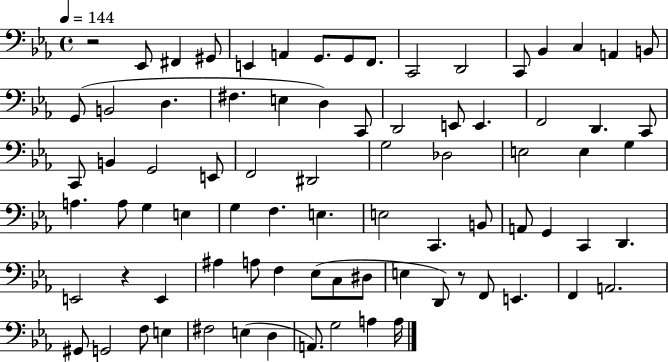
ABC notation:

X:1
T:
M:C
L:1/8
Q:1/4=144
K:Eb clef=bass
z4 E,, ^F,,2 ^G,, | =E,,2 =A,,2 G,,3/2 G,, F,,3/2 | C,,4 D,,4 | C,, B,,2 C,2 =A,,2 =B,, |
(G,, =B,,4 D,3 | ^F,3 =E,2 D,2) C,, | D,,4 =E,, =E,,3 | F,,4 D,,3 C,, |
C,, =B,,2 G,,4 =E,, | F,,4 ^D,,4 | G,4 _D,4 | =E,4 =E,2 G,2 |
=A,3 =A, G,2 =E,2 | G,2 F,3 =E,3 | =E,4 C,,3 =B,, | =A,, G,,2 C,,2 D,,3 |
=E,,4 z2 =E,,2 | ^A,2 =A, F,2 (E, C, ^D, | =E,2 D,,) z F,, =E,,3 | F,,2 =A,,6 |
^G,, =G,,4 F, =E,2 | ^F,4 (=E,2 D,2 | =A,,3/2) G,4 =A,2 =A,/2 |]